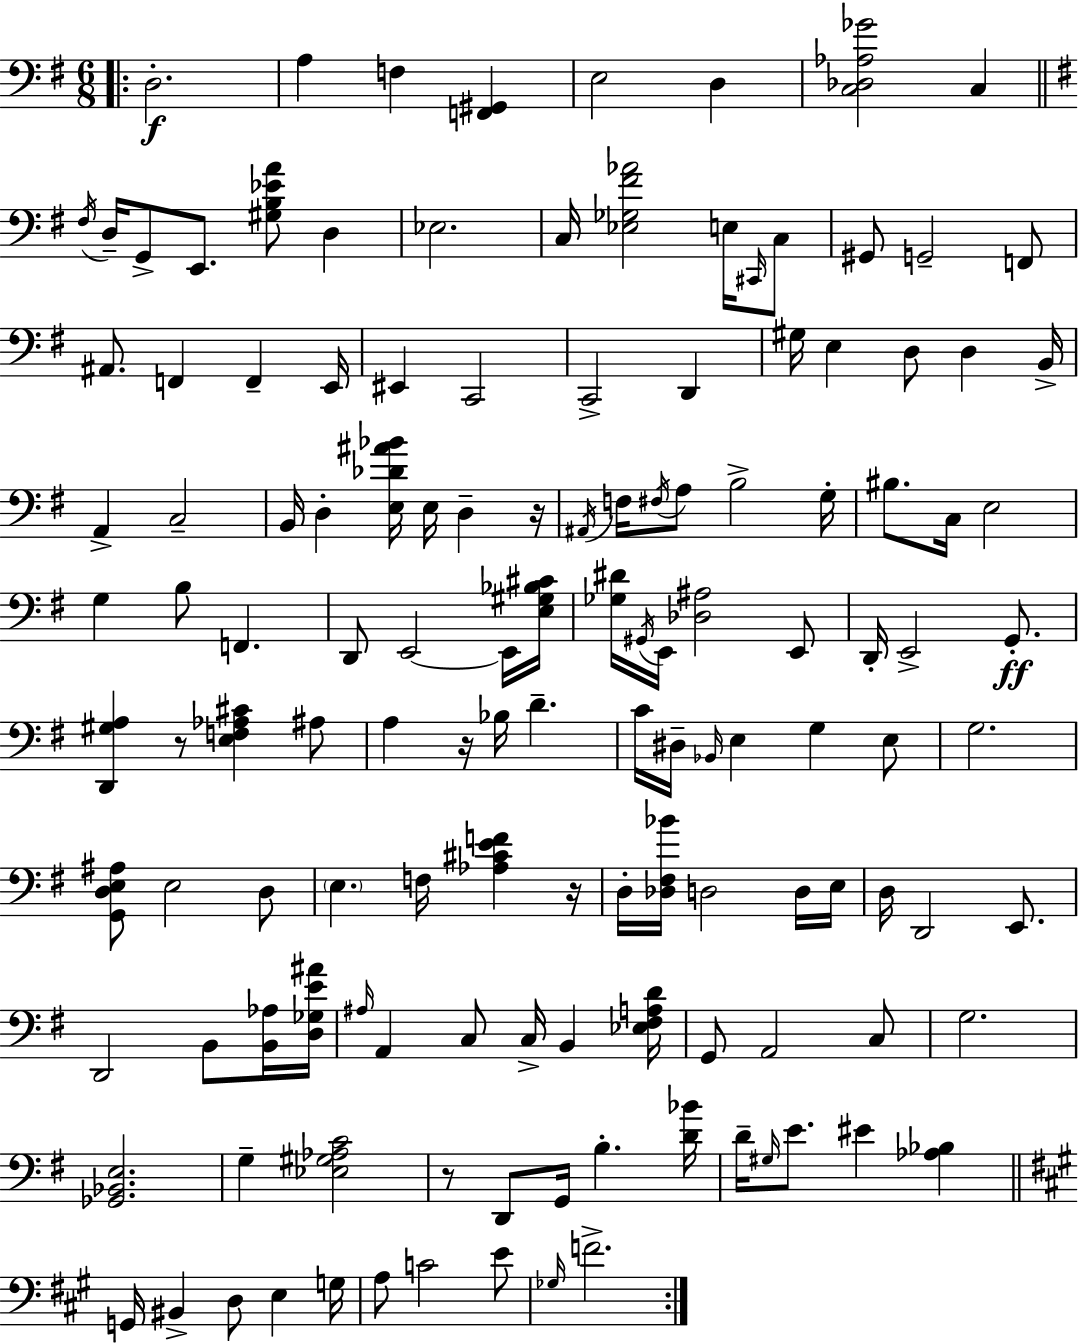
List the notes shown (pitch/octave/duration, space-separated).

D3/h. A3/q F3/q [F2,G#2]/q E3/h D3/q [C3,Db3,Ab3,Gb4]/h C3/q {F#3/s} D3/s G2/e E2/e. [G#3,B3,Eb4,A4]/e D3/q Eb3/h. C3/s [Eb3,Gb3,F#4,Ab4]/h E3/s {C#2/s} C3/e G#2/e G2/h F2/e A#2/e. F2/q F2/q E2/s E#2/q C2/h C2/h D2/q G#3/s E3/q D3/e D3/q B2/s A2/q C3/h B2/s D3/q [E3,Db4,A#4,Bb4]/s E3/s D3/q R/s {A#2/s} F3/s {F#3/s} A3/e B3/h G3/s B#3/e. C3/s E3/h G3/q B3/e F2/q. D2/e E2/h E2/s [E3,G#3,Bb3,C#4]/s [Gb3,D#4]/s {G#2/s} E2/s [Db3,A#3]/h E2/e D2/s E2/h G2/e. [D2,G#3,A3]/q R/e [E3,F3,Ab3,C#4]/q A#3/e A3/q R/s Bb3/s D4/q. C4/s D#3/s {Bb2/s} E3/q G3/q E3/e G3/h. [G2,D3,E3,A#3]/e E3/h D3/e E3/q. F3/s [Ab3,C#4,E4,F4]/q R/s D3/s [Db3,F#3,Bb4]/s D3/h D3/s E3/s D3/s D2/h E2/e. D2/h B2/e [B2,Ab3]/s [D3,Gb3,E4,A#4]/s {A#3/s} A2/q C3/e C3/s B2/q [Eb3,F#3,A3,D4]/s G2/e A2/h C3/e G3/h. [Gb2,Bb2,E3]/h. G3/q [Eb3,G#3,Ab3,C4]/h R/e D2/e G2/s B3/q. [D4,Bb4]/s D4/s {G#3/s} E4/e. E#4/q [Ab3,Bb3]/q G2/s B#2/q D3/e E3/q G3/s A3/e C4/h E4/e {Gb3/s} F4/h.